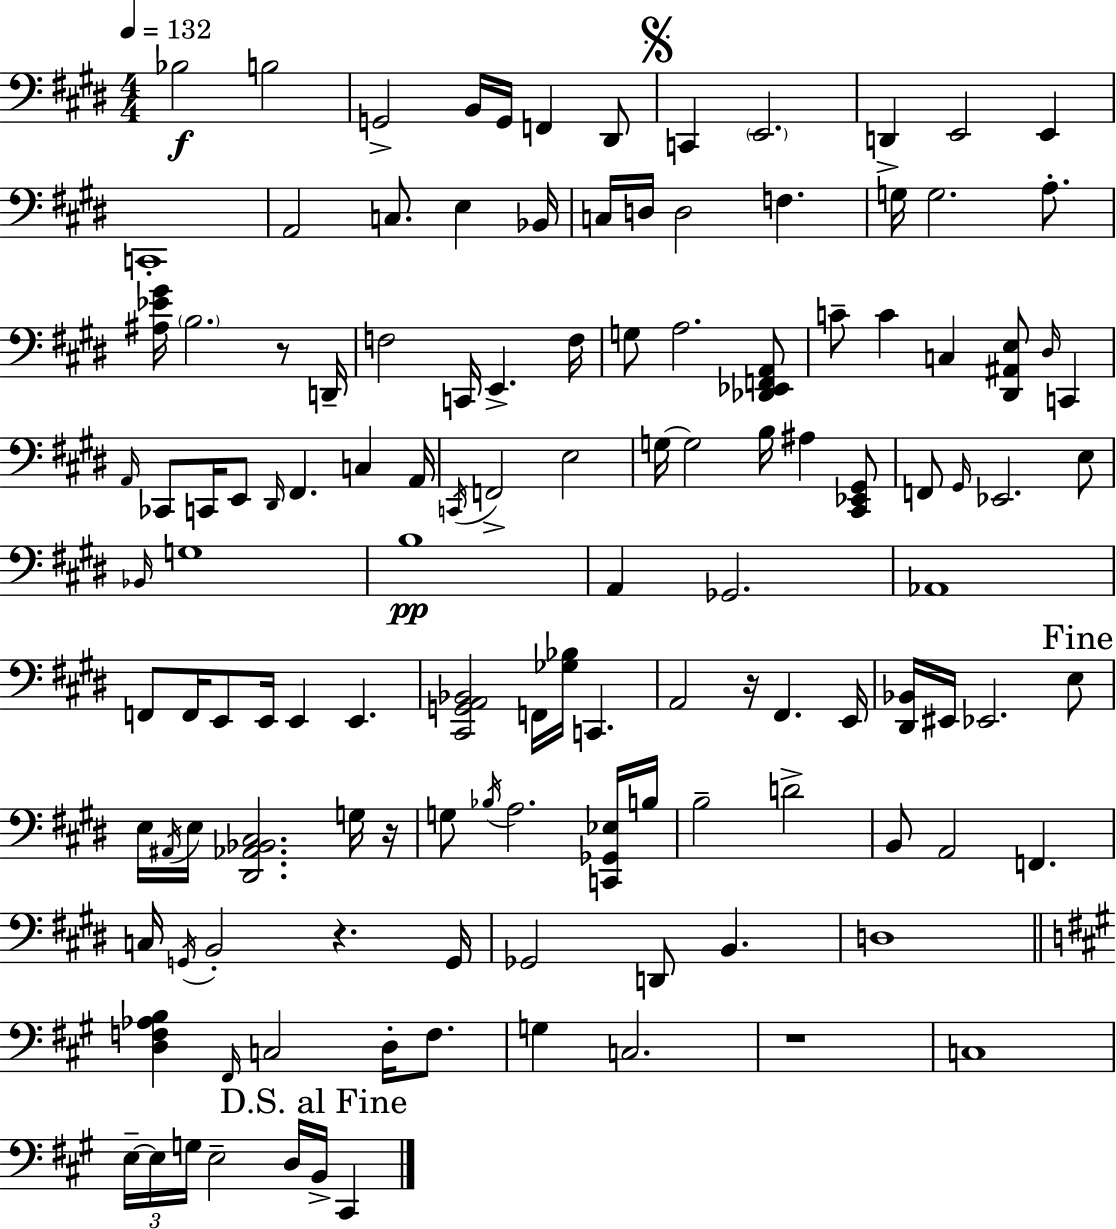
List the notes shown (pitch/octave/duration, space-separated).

Bb3/h B3/h G2/h B2/s G2/s F2/q D#2/e C2/q E2/h. D2/q E2/h E2/q C2/w A2/h C3/e. E3/q Bb2/s C3/s D3/s D3/h F3/q. G3/s G3/h. A3/e. [A#3,Eb4,G#4]/s B3/h. R/e D2/s F3/h C2/s E2/q. F3/s G3/e A3/h. [Db2,Eb2,F2,A2]/e C4/e C4/q C3/q [D#2,A#2,E3]/e {D#3/s} C2/q {A2/s} Cb2/e C2/s E2/e {D#2/s} F#2/q. C3/q A2/s {C2/s} F2/h E3/h G3/s G3/h B3/s A#3/q [C#2,Eb2,G#2]/e F2/e {G#2/s} Eb2/h. E3/e {Bb2/s} G3/w B3/w A2/q Gb2/h. Ab2/w F2/e F2/s E2/e E2/s E2/q E2/q. [C#2,G2,A2,Bb2]/h F2/s [Gb3,Bb3]/s C2/q. A2/h R/s F#2/q. E2/s [D#2,Bb2]/s E#2/s Eb2/h. E3/e E3/s {A#2/s} E3/s [D#2,Ab2,Bb2,C#3]/h. G3/s R/s G3/e {Bb3/s} A3/h. [C2,Gb2,Eb3]/s B3/s B3/h D4/h B2/e A2/h F2/q. C3/s {G2/s} B2/h R/q. G2/s Gb2/h D2/e B2/q. D3/w [D3,F3,Ab3,B3]/q {F#2/s} C3/h D3/s F3/e. G3/q C3/h. R/w C3/w 3(E3/s E3/s G3/s) E3/h D3/s B2/s C#2/q